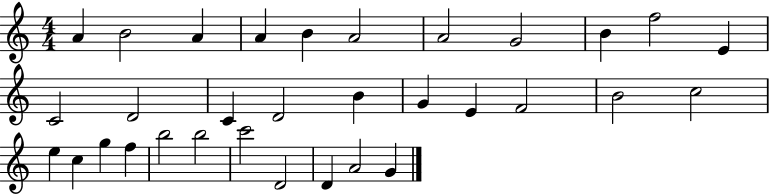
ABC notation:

X:1
T:
M:4/4
L:1/8
K:C
A2 B4 A2 | A2 B2 A4 | A4 G4 | B2 f4 E2 |
C4 D4 | C2 D4 B2 | G2 E2 F4 | B4 c4 |
e2 c2 g2 f2 | b4 b4 | c'4 D4 | D2 A4 G2 |]